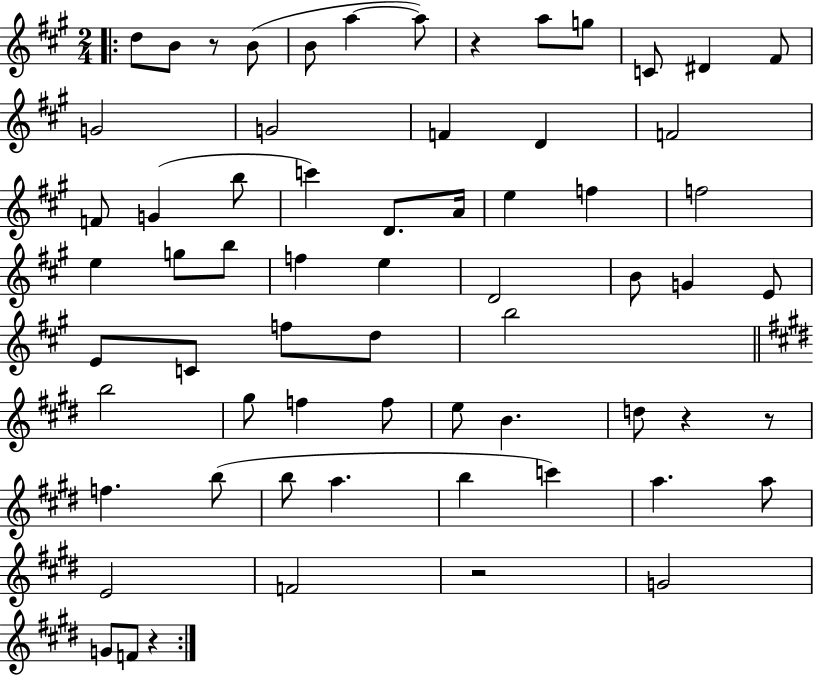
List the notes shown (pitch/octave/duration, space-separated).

D5/e B4/e R/e B4/e B4/e A5/q A5/e R/q A5/e G5/e C4/e D#4/q F#4/e G4/h G4/h F4/q D4/q F4/h F4/e G4/q B5/e C6/q D4/e. A4/s E5/q F5/q F5/h E5/q G5/e B5/e F5/q E5/q D4/h B4/e G4/q E4/e E4/e C4/e F5/e D5/e B5/h B5/h G#5/e F5/q F5/e E5/e B4/q. D5/e R/q R/e F5/q. B5/e B5/e A5/q. B5/q C6/q A5/q. A5/e E4/h F4/h R/h G4/h G4/e F4/e R/q